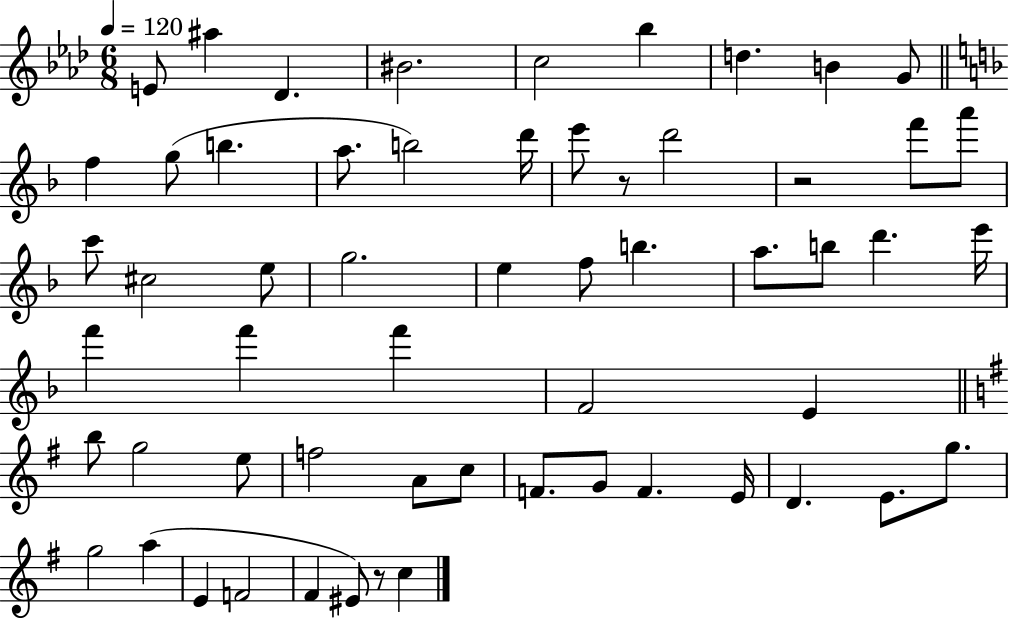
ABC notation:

X:1
T:
M:6/8
L:1/8
Q:1/4=120
K:Ab
=E ^a2 D3 | ^B6 | c4 b2 | =d3 =B2 G ||
K:Dm
f2 (g =b3 | a3/2 =b4) d'/2 | e' z d'4 | z4 f' a' |
c' ^c4 e | g6 | e2 f =b3 | a3/2 =b d'3 e'/2 |
f'2 f'2 f'2 | F4 E2 ||
K:G
b g4 e | =f4 A c | =F3/2 G =F3 E/2 | D3 E3/2 g3/2 |
g4 (a2 | E2 =F4 | F2 ^E) z c2 |]